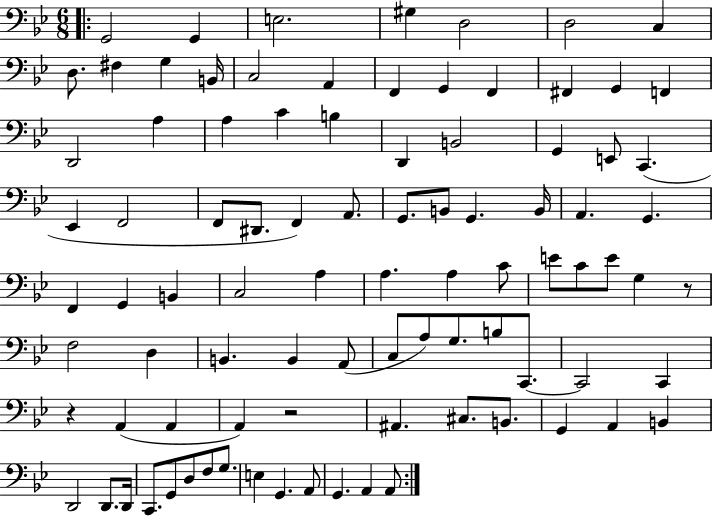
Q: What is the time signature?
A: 6/8